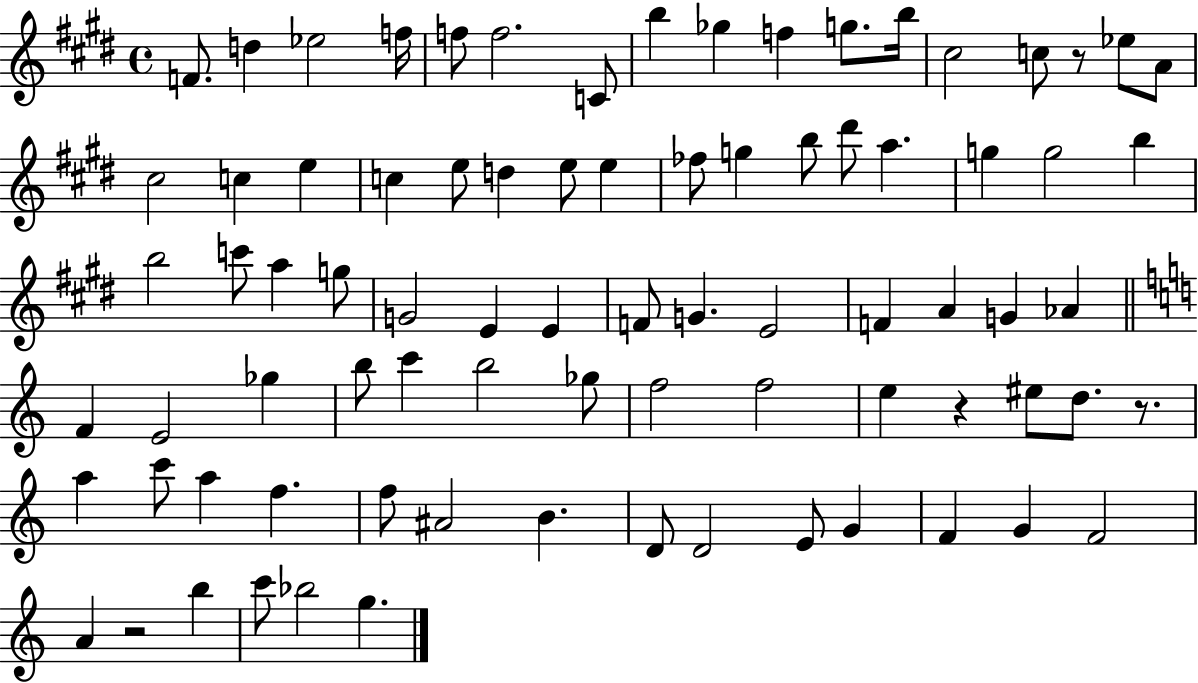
F4/e. D5/q Eb5/h F5/s F5/e F5/h. C4/e B5/q Gb5/q F5/q G5/e. B5/s C#5/h C5/e R/e Eb5/e A4/e C#5/h C5/q E5/q C5/q E5/e D5/q E5/e E5/q Fb5/e G5/q B5/e D#6/e A5/q. G5/q G5/h B5/q B5/h C6/e A5/q G5/e G4/h E4/q E4/q F4/e G4/q. E4/h F4/q A4/q G4/q Ab4/q F4/q E4/h Gb5/q B5/e C6/q B5/h Gb5/e F5/h F5/h E5/q R/q E#5/e D5/e. R/e. A5/q C6/e A5/q F5/q. F5/e A#4/h B4/q. D4/e D4/h E4/e G4/q F4/q G4/q F4/h A4/q R/h B5/q C6/e Bb5/h G5/q.